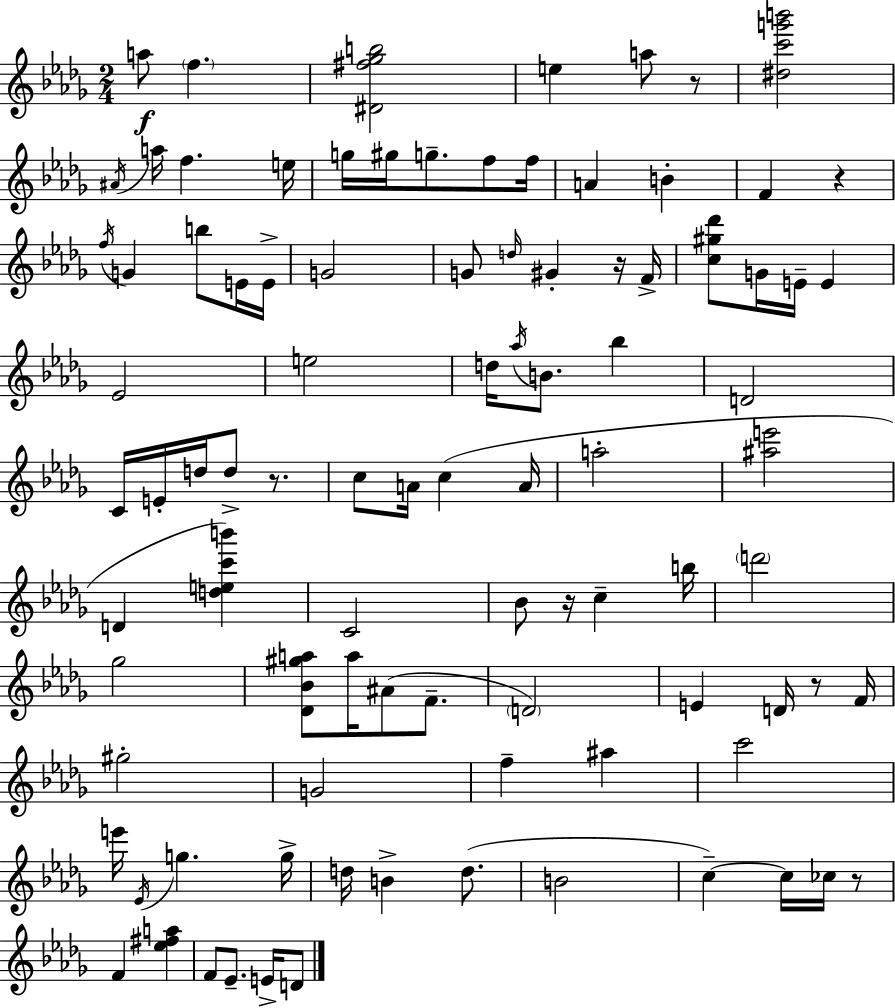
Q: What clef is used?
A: treble